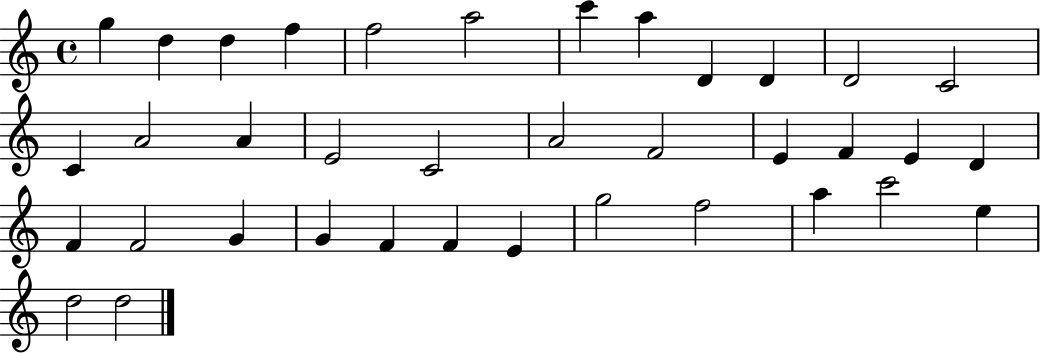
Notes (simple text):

G5/q D5/q D5/q F5/q F5/h A5/h C6/q A5/q D4/q D4/q D4/h C4/h C4/q A4/h A4/q E4/h C4/h A4/h F4/h E4/q F4/q E4/q D4/q F4/q F4/h G4/q G4/q F4/q F4/q E4/q G5/h F5/h A5/q C6/h E5/q D5/h D5/h